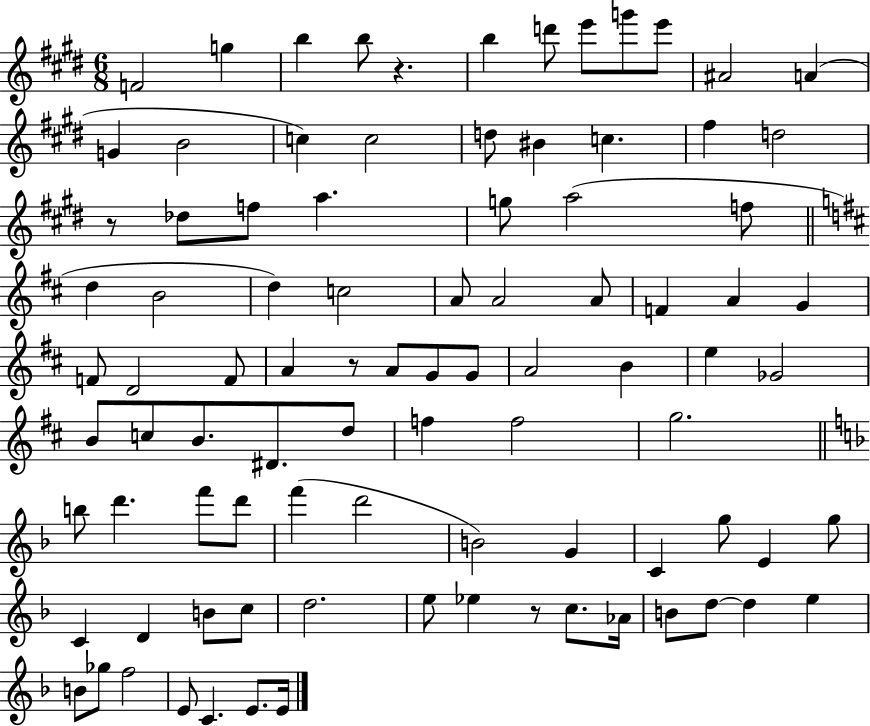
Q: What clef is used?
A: treble